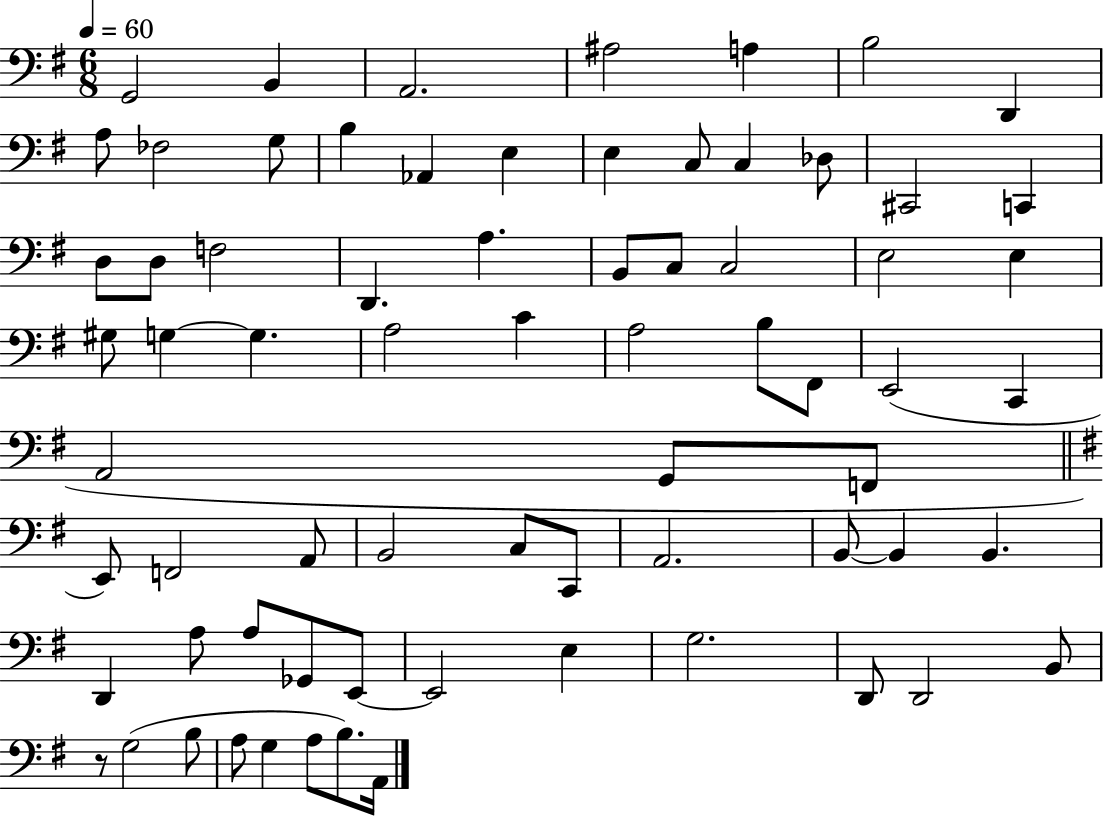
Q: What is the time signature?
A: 6/8